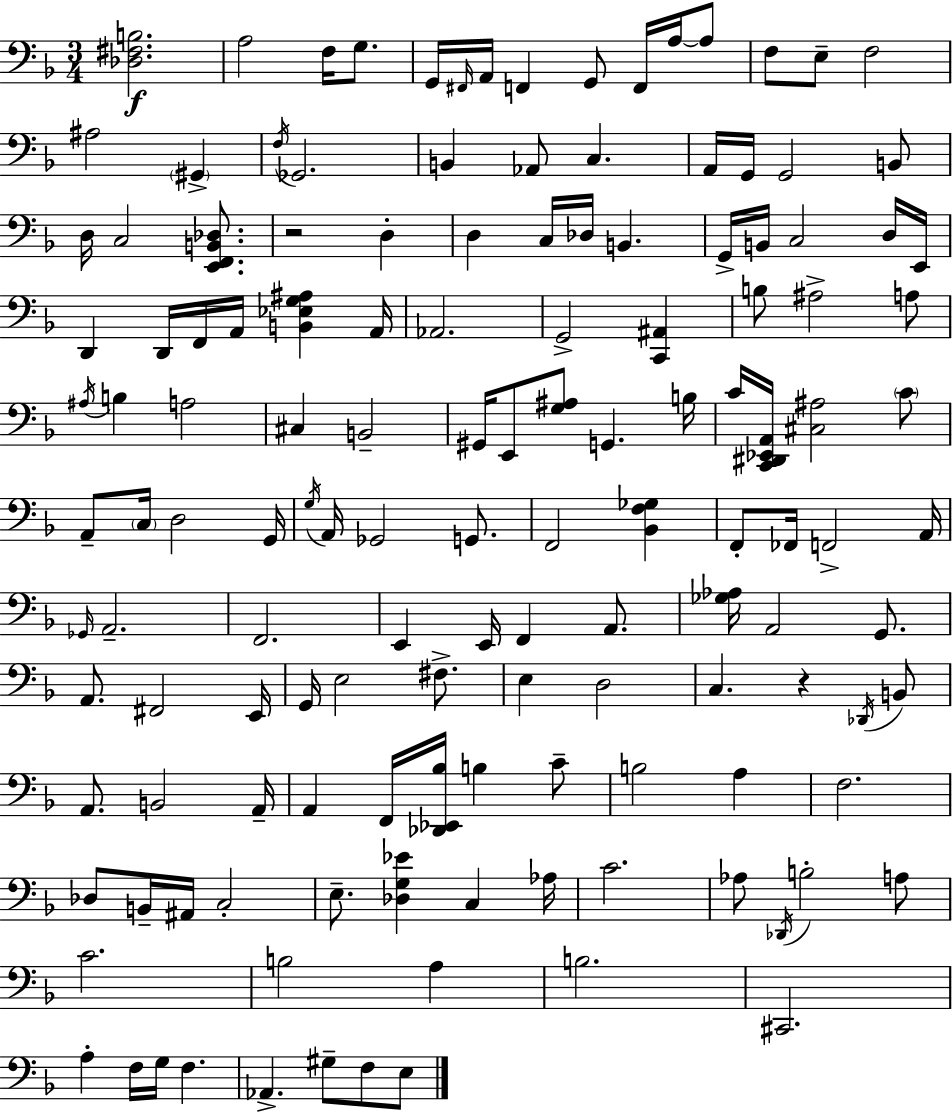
X:1
T:
M:3/4
L:1/8
K:Dm clef=bass
!f![_D,^F,=B,]6 | A,4 F,/2 G,3/2 | G,,/2 {^F,,/2} A,,/2 =F,,2 G,, =F,,/2 A,/2- A, | F, !tenuto!E, F,4 |
^A,4 !accent!^G,,2 | {/F,/2} _G,,6 | =B,,2 _A,, C,3 | A,,/2 G,,/2 G,,4 =B,, |
D,/2 C,4 [E,,F,,=B,,_D,]3/2 | z4 .D,2 | D,2 C,/2 _D,/2 =B,,3 | !accent!G,,/2 =B,,/2 C,4 D,/2 E,,/2 |
D,,2 D,,/2 F,,/2 A,,/2 [=B,,_E,G,^A,]2 =A,,/2 | _A,,6 | !accent!G,,4 [C,,^A,,]2 | =B, !accent!^A,4 =A, |
{/^A,/2} =B,2 =A,4 | ^C,2 !tenuto!=B,,4 | ^G,,/2 E,, [=G,^A,] =G,,3 =B,/2 | C/2 [C,,^D,,_E,,A,,]/2 [^C,^A,]4 =C |
!tenuto!A,, C,/2 D,4 G,,/2 | {/G,/2} A,,/2 _G,,4 =G,,3/2 | F,,4 [B,,F,_G,]2 | .F,, _F,,/2 !accent!=F,,4 A,,/2 |
{_G,,/2} !tenuto!A,,6 | F,,6 | E,,2 E,,/2 F,,2 A,,3/2 | [_G,_A,]/2 =A,,4 =G,,3/2 |
A,,3/2 ^F,,4 E,,/2 | G,,/2 E,4 !accent!^F,3/2 | E,2 D,4 | C,3 z2 {/_D,,/2} =B,, |
A,,3/2 =B,,4 !tenuto!A,,/2 | A,,2 F,,/2 [_D,,_E,,B,]/2 =B,2 !tenuto!C | =B,4 A,2 | F,6 |
_D, !tenuto!=B,,/2 ^A,,/2 .C,4 | !tenuto!E,3/2 [_D,G,_E]2 C,2 _A,/2 | C6 | _A, {/_D,,/2} .=B,4 =A, |
C6 | =B,4 A,2 | =B,6 | ^C,,6 |
.A,2 F,/2 G,/2 F,3 | !accent!_A,,3 !tenuto!^G, F, E, |]